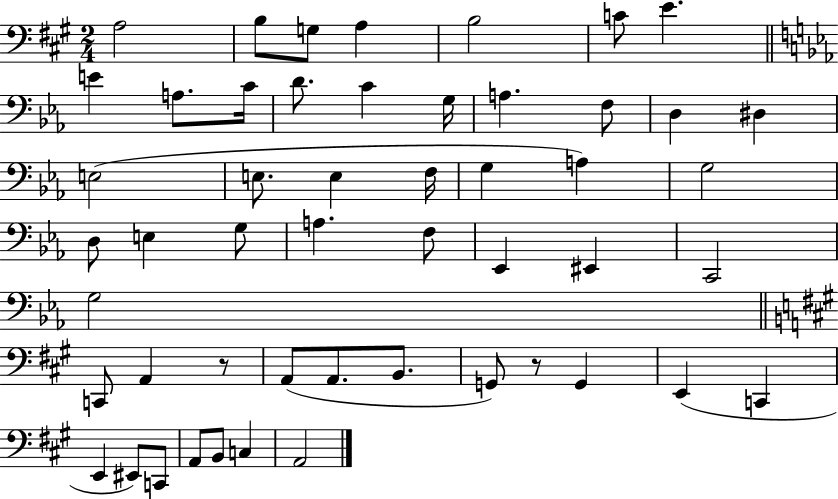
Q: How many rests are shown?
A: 2